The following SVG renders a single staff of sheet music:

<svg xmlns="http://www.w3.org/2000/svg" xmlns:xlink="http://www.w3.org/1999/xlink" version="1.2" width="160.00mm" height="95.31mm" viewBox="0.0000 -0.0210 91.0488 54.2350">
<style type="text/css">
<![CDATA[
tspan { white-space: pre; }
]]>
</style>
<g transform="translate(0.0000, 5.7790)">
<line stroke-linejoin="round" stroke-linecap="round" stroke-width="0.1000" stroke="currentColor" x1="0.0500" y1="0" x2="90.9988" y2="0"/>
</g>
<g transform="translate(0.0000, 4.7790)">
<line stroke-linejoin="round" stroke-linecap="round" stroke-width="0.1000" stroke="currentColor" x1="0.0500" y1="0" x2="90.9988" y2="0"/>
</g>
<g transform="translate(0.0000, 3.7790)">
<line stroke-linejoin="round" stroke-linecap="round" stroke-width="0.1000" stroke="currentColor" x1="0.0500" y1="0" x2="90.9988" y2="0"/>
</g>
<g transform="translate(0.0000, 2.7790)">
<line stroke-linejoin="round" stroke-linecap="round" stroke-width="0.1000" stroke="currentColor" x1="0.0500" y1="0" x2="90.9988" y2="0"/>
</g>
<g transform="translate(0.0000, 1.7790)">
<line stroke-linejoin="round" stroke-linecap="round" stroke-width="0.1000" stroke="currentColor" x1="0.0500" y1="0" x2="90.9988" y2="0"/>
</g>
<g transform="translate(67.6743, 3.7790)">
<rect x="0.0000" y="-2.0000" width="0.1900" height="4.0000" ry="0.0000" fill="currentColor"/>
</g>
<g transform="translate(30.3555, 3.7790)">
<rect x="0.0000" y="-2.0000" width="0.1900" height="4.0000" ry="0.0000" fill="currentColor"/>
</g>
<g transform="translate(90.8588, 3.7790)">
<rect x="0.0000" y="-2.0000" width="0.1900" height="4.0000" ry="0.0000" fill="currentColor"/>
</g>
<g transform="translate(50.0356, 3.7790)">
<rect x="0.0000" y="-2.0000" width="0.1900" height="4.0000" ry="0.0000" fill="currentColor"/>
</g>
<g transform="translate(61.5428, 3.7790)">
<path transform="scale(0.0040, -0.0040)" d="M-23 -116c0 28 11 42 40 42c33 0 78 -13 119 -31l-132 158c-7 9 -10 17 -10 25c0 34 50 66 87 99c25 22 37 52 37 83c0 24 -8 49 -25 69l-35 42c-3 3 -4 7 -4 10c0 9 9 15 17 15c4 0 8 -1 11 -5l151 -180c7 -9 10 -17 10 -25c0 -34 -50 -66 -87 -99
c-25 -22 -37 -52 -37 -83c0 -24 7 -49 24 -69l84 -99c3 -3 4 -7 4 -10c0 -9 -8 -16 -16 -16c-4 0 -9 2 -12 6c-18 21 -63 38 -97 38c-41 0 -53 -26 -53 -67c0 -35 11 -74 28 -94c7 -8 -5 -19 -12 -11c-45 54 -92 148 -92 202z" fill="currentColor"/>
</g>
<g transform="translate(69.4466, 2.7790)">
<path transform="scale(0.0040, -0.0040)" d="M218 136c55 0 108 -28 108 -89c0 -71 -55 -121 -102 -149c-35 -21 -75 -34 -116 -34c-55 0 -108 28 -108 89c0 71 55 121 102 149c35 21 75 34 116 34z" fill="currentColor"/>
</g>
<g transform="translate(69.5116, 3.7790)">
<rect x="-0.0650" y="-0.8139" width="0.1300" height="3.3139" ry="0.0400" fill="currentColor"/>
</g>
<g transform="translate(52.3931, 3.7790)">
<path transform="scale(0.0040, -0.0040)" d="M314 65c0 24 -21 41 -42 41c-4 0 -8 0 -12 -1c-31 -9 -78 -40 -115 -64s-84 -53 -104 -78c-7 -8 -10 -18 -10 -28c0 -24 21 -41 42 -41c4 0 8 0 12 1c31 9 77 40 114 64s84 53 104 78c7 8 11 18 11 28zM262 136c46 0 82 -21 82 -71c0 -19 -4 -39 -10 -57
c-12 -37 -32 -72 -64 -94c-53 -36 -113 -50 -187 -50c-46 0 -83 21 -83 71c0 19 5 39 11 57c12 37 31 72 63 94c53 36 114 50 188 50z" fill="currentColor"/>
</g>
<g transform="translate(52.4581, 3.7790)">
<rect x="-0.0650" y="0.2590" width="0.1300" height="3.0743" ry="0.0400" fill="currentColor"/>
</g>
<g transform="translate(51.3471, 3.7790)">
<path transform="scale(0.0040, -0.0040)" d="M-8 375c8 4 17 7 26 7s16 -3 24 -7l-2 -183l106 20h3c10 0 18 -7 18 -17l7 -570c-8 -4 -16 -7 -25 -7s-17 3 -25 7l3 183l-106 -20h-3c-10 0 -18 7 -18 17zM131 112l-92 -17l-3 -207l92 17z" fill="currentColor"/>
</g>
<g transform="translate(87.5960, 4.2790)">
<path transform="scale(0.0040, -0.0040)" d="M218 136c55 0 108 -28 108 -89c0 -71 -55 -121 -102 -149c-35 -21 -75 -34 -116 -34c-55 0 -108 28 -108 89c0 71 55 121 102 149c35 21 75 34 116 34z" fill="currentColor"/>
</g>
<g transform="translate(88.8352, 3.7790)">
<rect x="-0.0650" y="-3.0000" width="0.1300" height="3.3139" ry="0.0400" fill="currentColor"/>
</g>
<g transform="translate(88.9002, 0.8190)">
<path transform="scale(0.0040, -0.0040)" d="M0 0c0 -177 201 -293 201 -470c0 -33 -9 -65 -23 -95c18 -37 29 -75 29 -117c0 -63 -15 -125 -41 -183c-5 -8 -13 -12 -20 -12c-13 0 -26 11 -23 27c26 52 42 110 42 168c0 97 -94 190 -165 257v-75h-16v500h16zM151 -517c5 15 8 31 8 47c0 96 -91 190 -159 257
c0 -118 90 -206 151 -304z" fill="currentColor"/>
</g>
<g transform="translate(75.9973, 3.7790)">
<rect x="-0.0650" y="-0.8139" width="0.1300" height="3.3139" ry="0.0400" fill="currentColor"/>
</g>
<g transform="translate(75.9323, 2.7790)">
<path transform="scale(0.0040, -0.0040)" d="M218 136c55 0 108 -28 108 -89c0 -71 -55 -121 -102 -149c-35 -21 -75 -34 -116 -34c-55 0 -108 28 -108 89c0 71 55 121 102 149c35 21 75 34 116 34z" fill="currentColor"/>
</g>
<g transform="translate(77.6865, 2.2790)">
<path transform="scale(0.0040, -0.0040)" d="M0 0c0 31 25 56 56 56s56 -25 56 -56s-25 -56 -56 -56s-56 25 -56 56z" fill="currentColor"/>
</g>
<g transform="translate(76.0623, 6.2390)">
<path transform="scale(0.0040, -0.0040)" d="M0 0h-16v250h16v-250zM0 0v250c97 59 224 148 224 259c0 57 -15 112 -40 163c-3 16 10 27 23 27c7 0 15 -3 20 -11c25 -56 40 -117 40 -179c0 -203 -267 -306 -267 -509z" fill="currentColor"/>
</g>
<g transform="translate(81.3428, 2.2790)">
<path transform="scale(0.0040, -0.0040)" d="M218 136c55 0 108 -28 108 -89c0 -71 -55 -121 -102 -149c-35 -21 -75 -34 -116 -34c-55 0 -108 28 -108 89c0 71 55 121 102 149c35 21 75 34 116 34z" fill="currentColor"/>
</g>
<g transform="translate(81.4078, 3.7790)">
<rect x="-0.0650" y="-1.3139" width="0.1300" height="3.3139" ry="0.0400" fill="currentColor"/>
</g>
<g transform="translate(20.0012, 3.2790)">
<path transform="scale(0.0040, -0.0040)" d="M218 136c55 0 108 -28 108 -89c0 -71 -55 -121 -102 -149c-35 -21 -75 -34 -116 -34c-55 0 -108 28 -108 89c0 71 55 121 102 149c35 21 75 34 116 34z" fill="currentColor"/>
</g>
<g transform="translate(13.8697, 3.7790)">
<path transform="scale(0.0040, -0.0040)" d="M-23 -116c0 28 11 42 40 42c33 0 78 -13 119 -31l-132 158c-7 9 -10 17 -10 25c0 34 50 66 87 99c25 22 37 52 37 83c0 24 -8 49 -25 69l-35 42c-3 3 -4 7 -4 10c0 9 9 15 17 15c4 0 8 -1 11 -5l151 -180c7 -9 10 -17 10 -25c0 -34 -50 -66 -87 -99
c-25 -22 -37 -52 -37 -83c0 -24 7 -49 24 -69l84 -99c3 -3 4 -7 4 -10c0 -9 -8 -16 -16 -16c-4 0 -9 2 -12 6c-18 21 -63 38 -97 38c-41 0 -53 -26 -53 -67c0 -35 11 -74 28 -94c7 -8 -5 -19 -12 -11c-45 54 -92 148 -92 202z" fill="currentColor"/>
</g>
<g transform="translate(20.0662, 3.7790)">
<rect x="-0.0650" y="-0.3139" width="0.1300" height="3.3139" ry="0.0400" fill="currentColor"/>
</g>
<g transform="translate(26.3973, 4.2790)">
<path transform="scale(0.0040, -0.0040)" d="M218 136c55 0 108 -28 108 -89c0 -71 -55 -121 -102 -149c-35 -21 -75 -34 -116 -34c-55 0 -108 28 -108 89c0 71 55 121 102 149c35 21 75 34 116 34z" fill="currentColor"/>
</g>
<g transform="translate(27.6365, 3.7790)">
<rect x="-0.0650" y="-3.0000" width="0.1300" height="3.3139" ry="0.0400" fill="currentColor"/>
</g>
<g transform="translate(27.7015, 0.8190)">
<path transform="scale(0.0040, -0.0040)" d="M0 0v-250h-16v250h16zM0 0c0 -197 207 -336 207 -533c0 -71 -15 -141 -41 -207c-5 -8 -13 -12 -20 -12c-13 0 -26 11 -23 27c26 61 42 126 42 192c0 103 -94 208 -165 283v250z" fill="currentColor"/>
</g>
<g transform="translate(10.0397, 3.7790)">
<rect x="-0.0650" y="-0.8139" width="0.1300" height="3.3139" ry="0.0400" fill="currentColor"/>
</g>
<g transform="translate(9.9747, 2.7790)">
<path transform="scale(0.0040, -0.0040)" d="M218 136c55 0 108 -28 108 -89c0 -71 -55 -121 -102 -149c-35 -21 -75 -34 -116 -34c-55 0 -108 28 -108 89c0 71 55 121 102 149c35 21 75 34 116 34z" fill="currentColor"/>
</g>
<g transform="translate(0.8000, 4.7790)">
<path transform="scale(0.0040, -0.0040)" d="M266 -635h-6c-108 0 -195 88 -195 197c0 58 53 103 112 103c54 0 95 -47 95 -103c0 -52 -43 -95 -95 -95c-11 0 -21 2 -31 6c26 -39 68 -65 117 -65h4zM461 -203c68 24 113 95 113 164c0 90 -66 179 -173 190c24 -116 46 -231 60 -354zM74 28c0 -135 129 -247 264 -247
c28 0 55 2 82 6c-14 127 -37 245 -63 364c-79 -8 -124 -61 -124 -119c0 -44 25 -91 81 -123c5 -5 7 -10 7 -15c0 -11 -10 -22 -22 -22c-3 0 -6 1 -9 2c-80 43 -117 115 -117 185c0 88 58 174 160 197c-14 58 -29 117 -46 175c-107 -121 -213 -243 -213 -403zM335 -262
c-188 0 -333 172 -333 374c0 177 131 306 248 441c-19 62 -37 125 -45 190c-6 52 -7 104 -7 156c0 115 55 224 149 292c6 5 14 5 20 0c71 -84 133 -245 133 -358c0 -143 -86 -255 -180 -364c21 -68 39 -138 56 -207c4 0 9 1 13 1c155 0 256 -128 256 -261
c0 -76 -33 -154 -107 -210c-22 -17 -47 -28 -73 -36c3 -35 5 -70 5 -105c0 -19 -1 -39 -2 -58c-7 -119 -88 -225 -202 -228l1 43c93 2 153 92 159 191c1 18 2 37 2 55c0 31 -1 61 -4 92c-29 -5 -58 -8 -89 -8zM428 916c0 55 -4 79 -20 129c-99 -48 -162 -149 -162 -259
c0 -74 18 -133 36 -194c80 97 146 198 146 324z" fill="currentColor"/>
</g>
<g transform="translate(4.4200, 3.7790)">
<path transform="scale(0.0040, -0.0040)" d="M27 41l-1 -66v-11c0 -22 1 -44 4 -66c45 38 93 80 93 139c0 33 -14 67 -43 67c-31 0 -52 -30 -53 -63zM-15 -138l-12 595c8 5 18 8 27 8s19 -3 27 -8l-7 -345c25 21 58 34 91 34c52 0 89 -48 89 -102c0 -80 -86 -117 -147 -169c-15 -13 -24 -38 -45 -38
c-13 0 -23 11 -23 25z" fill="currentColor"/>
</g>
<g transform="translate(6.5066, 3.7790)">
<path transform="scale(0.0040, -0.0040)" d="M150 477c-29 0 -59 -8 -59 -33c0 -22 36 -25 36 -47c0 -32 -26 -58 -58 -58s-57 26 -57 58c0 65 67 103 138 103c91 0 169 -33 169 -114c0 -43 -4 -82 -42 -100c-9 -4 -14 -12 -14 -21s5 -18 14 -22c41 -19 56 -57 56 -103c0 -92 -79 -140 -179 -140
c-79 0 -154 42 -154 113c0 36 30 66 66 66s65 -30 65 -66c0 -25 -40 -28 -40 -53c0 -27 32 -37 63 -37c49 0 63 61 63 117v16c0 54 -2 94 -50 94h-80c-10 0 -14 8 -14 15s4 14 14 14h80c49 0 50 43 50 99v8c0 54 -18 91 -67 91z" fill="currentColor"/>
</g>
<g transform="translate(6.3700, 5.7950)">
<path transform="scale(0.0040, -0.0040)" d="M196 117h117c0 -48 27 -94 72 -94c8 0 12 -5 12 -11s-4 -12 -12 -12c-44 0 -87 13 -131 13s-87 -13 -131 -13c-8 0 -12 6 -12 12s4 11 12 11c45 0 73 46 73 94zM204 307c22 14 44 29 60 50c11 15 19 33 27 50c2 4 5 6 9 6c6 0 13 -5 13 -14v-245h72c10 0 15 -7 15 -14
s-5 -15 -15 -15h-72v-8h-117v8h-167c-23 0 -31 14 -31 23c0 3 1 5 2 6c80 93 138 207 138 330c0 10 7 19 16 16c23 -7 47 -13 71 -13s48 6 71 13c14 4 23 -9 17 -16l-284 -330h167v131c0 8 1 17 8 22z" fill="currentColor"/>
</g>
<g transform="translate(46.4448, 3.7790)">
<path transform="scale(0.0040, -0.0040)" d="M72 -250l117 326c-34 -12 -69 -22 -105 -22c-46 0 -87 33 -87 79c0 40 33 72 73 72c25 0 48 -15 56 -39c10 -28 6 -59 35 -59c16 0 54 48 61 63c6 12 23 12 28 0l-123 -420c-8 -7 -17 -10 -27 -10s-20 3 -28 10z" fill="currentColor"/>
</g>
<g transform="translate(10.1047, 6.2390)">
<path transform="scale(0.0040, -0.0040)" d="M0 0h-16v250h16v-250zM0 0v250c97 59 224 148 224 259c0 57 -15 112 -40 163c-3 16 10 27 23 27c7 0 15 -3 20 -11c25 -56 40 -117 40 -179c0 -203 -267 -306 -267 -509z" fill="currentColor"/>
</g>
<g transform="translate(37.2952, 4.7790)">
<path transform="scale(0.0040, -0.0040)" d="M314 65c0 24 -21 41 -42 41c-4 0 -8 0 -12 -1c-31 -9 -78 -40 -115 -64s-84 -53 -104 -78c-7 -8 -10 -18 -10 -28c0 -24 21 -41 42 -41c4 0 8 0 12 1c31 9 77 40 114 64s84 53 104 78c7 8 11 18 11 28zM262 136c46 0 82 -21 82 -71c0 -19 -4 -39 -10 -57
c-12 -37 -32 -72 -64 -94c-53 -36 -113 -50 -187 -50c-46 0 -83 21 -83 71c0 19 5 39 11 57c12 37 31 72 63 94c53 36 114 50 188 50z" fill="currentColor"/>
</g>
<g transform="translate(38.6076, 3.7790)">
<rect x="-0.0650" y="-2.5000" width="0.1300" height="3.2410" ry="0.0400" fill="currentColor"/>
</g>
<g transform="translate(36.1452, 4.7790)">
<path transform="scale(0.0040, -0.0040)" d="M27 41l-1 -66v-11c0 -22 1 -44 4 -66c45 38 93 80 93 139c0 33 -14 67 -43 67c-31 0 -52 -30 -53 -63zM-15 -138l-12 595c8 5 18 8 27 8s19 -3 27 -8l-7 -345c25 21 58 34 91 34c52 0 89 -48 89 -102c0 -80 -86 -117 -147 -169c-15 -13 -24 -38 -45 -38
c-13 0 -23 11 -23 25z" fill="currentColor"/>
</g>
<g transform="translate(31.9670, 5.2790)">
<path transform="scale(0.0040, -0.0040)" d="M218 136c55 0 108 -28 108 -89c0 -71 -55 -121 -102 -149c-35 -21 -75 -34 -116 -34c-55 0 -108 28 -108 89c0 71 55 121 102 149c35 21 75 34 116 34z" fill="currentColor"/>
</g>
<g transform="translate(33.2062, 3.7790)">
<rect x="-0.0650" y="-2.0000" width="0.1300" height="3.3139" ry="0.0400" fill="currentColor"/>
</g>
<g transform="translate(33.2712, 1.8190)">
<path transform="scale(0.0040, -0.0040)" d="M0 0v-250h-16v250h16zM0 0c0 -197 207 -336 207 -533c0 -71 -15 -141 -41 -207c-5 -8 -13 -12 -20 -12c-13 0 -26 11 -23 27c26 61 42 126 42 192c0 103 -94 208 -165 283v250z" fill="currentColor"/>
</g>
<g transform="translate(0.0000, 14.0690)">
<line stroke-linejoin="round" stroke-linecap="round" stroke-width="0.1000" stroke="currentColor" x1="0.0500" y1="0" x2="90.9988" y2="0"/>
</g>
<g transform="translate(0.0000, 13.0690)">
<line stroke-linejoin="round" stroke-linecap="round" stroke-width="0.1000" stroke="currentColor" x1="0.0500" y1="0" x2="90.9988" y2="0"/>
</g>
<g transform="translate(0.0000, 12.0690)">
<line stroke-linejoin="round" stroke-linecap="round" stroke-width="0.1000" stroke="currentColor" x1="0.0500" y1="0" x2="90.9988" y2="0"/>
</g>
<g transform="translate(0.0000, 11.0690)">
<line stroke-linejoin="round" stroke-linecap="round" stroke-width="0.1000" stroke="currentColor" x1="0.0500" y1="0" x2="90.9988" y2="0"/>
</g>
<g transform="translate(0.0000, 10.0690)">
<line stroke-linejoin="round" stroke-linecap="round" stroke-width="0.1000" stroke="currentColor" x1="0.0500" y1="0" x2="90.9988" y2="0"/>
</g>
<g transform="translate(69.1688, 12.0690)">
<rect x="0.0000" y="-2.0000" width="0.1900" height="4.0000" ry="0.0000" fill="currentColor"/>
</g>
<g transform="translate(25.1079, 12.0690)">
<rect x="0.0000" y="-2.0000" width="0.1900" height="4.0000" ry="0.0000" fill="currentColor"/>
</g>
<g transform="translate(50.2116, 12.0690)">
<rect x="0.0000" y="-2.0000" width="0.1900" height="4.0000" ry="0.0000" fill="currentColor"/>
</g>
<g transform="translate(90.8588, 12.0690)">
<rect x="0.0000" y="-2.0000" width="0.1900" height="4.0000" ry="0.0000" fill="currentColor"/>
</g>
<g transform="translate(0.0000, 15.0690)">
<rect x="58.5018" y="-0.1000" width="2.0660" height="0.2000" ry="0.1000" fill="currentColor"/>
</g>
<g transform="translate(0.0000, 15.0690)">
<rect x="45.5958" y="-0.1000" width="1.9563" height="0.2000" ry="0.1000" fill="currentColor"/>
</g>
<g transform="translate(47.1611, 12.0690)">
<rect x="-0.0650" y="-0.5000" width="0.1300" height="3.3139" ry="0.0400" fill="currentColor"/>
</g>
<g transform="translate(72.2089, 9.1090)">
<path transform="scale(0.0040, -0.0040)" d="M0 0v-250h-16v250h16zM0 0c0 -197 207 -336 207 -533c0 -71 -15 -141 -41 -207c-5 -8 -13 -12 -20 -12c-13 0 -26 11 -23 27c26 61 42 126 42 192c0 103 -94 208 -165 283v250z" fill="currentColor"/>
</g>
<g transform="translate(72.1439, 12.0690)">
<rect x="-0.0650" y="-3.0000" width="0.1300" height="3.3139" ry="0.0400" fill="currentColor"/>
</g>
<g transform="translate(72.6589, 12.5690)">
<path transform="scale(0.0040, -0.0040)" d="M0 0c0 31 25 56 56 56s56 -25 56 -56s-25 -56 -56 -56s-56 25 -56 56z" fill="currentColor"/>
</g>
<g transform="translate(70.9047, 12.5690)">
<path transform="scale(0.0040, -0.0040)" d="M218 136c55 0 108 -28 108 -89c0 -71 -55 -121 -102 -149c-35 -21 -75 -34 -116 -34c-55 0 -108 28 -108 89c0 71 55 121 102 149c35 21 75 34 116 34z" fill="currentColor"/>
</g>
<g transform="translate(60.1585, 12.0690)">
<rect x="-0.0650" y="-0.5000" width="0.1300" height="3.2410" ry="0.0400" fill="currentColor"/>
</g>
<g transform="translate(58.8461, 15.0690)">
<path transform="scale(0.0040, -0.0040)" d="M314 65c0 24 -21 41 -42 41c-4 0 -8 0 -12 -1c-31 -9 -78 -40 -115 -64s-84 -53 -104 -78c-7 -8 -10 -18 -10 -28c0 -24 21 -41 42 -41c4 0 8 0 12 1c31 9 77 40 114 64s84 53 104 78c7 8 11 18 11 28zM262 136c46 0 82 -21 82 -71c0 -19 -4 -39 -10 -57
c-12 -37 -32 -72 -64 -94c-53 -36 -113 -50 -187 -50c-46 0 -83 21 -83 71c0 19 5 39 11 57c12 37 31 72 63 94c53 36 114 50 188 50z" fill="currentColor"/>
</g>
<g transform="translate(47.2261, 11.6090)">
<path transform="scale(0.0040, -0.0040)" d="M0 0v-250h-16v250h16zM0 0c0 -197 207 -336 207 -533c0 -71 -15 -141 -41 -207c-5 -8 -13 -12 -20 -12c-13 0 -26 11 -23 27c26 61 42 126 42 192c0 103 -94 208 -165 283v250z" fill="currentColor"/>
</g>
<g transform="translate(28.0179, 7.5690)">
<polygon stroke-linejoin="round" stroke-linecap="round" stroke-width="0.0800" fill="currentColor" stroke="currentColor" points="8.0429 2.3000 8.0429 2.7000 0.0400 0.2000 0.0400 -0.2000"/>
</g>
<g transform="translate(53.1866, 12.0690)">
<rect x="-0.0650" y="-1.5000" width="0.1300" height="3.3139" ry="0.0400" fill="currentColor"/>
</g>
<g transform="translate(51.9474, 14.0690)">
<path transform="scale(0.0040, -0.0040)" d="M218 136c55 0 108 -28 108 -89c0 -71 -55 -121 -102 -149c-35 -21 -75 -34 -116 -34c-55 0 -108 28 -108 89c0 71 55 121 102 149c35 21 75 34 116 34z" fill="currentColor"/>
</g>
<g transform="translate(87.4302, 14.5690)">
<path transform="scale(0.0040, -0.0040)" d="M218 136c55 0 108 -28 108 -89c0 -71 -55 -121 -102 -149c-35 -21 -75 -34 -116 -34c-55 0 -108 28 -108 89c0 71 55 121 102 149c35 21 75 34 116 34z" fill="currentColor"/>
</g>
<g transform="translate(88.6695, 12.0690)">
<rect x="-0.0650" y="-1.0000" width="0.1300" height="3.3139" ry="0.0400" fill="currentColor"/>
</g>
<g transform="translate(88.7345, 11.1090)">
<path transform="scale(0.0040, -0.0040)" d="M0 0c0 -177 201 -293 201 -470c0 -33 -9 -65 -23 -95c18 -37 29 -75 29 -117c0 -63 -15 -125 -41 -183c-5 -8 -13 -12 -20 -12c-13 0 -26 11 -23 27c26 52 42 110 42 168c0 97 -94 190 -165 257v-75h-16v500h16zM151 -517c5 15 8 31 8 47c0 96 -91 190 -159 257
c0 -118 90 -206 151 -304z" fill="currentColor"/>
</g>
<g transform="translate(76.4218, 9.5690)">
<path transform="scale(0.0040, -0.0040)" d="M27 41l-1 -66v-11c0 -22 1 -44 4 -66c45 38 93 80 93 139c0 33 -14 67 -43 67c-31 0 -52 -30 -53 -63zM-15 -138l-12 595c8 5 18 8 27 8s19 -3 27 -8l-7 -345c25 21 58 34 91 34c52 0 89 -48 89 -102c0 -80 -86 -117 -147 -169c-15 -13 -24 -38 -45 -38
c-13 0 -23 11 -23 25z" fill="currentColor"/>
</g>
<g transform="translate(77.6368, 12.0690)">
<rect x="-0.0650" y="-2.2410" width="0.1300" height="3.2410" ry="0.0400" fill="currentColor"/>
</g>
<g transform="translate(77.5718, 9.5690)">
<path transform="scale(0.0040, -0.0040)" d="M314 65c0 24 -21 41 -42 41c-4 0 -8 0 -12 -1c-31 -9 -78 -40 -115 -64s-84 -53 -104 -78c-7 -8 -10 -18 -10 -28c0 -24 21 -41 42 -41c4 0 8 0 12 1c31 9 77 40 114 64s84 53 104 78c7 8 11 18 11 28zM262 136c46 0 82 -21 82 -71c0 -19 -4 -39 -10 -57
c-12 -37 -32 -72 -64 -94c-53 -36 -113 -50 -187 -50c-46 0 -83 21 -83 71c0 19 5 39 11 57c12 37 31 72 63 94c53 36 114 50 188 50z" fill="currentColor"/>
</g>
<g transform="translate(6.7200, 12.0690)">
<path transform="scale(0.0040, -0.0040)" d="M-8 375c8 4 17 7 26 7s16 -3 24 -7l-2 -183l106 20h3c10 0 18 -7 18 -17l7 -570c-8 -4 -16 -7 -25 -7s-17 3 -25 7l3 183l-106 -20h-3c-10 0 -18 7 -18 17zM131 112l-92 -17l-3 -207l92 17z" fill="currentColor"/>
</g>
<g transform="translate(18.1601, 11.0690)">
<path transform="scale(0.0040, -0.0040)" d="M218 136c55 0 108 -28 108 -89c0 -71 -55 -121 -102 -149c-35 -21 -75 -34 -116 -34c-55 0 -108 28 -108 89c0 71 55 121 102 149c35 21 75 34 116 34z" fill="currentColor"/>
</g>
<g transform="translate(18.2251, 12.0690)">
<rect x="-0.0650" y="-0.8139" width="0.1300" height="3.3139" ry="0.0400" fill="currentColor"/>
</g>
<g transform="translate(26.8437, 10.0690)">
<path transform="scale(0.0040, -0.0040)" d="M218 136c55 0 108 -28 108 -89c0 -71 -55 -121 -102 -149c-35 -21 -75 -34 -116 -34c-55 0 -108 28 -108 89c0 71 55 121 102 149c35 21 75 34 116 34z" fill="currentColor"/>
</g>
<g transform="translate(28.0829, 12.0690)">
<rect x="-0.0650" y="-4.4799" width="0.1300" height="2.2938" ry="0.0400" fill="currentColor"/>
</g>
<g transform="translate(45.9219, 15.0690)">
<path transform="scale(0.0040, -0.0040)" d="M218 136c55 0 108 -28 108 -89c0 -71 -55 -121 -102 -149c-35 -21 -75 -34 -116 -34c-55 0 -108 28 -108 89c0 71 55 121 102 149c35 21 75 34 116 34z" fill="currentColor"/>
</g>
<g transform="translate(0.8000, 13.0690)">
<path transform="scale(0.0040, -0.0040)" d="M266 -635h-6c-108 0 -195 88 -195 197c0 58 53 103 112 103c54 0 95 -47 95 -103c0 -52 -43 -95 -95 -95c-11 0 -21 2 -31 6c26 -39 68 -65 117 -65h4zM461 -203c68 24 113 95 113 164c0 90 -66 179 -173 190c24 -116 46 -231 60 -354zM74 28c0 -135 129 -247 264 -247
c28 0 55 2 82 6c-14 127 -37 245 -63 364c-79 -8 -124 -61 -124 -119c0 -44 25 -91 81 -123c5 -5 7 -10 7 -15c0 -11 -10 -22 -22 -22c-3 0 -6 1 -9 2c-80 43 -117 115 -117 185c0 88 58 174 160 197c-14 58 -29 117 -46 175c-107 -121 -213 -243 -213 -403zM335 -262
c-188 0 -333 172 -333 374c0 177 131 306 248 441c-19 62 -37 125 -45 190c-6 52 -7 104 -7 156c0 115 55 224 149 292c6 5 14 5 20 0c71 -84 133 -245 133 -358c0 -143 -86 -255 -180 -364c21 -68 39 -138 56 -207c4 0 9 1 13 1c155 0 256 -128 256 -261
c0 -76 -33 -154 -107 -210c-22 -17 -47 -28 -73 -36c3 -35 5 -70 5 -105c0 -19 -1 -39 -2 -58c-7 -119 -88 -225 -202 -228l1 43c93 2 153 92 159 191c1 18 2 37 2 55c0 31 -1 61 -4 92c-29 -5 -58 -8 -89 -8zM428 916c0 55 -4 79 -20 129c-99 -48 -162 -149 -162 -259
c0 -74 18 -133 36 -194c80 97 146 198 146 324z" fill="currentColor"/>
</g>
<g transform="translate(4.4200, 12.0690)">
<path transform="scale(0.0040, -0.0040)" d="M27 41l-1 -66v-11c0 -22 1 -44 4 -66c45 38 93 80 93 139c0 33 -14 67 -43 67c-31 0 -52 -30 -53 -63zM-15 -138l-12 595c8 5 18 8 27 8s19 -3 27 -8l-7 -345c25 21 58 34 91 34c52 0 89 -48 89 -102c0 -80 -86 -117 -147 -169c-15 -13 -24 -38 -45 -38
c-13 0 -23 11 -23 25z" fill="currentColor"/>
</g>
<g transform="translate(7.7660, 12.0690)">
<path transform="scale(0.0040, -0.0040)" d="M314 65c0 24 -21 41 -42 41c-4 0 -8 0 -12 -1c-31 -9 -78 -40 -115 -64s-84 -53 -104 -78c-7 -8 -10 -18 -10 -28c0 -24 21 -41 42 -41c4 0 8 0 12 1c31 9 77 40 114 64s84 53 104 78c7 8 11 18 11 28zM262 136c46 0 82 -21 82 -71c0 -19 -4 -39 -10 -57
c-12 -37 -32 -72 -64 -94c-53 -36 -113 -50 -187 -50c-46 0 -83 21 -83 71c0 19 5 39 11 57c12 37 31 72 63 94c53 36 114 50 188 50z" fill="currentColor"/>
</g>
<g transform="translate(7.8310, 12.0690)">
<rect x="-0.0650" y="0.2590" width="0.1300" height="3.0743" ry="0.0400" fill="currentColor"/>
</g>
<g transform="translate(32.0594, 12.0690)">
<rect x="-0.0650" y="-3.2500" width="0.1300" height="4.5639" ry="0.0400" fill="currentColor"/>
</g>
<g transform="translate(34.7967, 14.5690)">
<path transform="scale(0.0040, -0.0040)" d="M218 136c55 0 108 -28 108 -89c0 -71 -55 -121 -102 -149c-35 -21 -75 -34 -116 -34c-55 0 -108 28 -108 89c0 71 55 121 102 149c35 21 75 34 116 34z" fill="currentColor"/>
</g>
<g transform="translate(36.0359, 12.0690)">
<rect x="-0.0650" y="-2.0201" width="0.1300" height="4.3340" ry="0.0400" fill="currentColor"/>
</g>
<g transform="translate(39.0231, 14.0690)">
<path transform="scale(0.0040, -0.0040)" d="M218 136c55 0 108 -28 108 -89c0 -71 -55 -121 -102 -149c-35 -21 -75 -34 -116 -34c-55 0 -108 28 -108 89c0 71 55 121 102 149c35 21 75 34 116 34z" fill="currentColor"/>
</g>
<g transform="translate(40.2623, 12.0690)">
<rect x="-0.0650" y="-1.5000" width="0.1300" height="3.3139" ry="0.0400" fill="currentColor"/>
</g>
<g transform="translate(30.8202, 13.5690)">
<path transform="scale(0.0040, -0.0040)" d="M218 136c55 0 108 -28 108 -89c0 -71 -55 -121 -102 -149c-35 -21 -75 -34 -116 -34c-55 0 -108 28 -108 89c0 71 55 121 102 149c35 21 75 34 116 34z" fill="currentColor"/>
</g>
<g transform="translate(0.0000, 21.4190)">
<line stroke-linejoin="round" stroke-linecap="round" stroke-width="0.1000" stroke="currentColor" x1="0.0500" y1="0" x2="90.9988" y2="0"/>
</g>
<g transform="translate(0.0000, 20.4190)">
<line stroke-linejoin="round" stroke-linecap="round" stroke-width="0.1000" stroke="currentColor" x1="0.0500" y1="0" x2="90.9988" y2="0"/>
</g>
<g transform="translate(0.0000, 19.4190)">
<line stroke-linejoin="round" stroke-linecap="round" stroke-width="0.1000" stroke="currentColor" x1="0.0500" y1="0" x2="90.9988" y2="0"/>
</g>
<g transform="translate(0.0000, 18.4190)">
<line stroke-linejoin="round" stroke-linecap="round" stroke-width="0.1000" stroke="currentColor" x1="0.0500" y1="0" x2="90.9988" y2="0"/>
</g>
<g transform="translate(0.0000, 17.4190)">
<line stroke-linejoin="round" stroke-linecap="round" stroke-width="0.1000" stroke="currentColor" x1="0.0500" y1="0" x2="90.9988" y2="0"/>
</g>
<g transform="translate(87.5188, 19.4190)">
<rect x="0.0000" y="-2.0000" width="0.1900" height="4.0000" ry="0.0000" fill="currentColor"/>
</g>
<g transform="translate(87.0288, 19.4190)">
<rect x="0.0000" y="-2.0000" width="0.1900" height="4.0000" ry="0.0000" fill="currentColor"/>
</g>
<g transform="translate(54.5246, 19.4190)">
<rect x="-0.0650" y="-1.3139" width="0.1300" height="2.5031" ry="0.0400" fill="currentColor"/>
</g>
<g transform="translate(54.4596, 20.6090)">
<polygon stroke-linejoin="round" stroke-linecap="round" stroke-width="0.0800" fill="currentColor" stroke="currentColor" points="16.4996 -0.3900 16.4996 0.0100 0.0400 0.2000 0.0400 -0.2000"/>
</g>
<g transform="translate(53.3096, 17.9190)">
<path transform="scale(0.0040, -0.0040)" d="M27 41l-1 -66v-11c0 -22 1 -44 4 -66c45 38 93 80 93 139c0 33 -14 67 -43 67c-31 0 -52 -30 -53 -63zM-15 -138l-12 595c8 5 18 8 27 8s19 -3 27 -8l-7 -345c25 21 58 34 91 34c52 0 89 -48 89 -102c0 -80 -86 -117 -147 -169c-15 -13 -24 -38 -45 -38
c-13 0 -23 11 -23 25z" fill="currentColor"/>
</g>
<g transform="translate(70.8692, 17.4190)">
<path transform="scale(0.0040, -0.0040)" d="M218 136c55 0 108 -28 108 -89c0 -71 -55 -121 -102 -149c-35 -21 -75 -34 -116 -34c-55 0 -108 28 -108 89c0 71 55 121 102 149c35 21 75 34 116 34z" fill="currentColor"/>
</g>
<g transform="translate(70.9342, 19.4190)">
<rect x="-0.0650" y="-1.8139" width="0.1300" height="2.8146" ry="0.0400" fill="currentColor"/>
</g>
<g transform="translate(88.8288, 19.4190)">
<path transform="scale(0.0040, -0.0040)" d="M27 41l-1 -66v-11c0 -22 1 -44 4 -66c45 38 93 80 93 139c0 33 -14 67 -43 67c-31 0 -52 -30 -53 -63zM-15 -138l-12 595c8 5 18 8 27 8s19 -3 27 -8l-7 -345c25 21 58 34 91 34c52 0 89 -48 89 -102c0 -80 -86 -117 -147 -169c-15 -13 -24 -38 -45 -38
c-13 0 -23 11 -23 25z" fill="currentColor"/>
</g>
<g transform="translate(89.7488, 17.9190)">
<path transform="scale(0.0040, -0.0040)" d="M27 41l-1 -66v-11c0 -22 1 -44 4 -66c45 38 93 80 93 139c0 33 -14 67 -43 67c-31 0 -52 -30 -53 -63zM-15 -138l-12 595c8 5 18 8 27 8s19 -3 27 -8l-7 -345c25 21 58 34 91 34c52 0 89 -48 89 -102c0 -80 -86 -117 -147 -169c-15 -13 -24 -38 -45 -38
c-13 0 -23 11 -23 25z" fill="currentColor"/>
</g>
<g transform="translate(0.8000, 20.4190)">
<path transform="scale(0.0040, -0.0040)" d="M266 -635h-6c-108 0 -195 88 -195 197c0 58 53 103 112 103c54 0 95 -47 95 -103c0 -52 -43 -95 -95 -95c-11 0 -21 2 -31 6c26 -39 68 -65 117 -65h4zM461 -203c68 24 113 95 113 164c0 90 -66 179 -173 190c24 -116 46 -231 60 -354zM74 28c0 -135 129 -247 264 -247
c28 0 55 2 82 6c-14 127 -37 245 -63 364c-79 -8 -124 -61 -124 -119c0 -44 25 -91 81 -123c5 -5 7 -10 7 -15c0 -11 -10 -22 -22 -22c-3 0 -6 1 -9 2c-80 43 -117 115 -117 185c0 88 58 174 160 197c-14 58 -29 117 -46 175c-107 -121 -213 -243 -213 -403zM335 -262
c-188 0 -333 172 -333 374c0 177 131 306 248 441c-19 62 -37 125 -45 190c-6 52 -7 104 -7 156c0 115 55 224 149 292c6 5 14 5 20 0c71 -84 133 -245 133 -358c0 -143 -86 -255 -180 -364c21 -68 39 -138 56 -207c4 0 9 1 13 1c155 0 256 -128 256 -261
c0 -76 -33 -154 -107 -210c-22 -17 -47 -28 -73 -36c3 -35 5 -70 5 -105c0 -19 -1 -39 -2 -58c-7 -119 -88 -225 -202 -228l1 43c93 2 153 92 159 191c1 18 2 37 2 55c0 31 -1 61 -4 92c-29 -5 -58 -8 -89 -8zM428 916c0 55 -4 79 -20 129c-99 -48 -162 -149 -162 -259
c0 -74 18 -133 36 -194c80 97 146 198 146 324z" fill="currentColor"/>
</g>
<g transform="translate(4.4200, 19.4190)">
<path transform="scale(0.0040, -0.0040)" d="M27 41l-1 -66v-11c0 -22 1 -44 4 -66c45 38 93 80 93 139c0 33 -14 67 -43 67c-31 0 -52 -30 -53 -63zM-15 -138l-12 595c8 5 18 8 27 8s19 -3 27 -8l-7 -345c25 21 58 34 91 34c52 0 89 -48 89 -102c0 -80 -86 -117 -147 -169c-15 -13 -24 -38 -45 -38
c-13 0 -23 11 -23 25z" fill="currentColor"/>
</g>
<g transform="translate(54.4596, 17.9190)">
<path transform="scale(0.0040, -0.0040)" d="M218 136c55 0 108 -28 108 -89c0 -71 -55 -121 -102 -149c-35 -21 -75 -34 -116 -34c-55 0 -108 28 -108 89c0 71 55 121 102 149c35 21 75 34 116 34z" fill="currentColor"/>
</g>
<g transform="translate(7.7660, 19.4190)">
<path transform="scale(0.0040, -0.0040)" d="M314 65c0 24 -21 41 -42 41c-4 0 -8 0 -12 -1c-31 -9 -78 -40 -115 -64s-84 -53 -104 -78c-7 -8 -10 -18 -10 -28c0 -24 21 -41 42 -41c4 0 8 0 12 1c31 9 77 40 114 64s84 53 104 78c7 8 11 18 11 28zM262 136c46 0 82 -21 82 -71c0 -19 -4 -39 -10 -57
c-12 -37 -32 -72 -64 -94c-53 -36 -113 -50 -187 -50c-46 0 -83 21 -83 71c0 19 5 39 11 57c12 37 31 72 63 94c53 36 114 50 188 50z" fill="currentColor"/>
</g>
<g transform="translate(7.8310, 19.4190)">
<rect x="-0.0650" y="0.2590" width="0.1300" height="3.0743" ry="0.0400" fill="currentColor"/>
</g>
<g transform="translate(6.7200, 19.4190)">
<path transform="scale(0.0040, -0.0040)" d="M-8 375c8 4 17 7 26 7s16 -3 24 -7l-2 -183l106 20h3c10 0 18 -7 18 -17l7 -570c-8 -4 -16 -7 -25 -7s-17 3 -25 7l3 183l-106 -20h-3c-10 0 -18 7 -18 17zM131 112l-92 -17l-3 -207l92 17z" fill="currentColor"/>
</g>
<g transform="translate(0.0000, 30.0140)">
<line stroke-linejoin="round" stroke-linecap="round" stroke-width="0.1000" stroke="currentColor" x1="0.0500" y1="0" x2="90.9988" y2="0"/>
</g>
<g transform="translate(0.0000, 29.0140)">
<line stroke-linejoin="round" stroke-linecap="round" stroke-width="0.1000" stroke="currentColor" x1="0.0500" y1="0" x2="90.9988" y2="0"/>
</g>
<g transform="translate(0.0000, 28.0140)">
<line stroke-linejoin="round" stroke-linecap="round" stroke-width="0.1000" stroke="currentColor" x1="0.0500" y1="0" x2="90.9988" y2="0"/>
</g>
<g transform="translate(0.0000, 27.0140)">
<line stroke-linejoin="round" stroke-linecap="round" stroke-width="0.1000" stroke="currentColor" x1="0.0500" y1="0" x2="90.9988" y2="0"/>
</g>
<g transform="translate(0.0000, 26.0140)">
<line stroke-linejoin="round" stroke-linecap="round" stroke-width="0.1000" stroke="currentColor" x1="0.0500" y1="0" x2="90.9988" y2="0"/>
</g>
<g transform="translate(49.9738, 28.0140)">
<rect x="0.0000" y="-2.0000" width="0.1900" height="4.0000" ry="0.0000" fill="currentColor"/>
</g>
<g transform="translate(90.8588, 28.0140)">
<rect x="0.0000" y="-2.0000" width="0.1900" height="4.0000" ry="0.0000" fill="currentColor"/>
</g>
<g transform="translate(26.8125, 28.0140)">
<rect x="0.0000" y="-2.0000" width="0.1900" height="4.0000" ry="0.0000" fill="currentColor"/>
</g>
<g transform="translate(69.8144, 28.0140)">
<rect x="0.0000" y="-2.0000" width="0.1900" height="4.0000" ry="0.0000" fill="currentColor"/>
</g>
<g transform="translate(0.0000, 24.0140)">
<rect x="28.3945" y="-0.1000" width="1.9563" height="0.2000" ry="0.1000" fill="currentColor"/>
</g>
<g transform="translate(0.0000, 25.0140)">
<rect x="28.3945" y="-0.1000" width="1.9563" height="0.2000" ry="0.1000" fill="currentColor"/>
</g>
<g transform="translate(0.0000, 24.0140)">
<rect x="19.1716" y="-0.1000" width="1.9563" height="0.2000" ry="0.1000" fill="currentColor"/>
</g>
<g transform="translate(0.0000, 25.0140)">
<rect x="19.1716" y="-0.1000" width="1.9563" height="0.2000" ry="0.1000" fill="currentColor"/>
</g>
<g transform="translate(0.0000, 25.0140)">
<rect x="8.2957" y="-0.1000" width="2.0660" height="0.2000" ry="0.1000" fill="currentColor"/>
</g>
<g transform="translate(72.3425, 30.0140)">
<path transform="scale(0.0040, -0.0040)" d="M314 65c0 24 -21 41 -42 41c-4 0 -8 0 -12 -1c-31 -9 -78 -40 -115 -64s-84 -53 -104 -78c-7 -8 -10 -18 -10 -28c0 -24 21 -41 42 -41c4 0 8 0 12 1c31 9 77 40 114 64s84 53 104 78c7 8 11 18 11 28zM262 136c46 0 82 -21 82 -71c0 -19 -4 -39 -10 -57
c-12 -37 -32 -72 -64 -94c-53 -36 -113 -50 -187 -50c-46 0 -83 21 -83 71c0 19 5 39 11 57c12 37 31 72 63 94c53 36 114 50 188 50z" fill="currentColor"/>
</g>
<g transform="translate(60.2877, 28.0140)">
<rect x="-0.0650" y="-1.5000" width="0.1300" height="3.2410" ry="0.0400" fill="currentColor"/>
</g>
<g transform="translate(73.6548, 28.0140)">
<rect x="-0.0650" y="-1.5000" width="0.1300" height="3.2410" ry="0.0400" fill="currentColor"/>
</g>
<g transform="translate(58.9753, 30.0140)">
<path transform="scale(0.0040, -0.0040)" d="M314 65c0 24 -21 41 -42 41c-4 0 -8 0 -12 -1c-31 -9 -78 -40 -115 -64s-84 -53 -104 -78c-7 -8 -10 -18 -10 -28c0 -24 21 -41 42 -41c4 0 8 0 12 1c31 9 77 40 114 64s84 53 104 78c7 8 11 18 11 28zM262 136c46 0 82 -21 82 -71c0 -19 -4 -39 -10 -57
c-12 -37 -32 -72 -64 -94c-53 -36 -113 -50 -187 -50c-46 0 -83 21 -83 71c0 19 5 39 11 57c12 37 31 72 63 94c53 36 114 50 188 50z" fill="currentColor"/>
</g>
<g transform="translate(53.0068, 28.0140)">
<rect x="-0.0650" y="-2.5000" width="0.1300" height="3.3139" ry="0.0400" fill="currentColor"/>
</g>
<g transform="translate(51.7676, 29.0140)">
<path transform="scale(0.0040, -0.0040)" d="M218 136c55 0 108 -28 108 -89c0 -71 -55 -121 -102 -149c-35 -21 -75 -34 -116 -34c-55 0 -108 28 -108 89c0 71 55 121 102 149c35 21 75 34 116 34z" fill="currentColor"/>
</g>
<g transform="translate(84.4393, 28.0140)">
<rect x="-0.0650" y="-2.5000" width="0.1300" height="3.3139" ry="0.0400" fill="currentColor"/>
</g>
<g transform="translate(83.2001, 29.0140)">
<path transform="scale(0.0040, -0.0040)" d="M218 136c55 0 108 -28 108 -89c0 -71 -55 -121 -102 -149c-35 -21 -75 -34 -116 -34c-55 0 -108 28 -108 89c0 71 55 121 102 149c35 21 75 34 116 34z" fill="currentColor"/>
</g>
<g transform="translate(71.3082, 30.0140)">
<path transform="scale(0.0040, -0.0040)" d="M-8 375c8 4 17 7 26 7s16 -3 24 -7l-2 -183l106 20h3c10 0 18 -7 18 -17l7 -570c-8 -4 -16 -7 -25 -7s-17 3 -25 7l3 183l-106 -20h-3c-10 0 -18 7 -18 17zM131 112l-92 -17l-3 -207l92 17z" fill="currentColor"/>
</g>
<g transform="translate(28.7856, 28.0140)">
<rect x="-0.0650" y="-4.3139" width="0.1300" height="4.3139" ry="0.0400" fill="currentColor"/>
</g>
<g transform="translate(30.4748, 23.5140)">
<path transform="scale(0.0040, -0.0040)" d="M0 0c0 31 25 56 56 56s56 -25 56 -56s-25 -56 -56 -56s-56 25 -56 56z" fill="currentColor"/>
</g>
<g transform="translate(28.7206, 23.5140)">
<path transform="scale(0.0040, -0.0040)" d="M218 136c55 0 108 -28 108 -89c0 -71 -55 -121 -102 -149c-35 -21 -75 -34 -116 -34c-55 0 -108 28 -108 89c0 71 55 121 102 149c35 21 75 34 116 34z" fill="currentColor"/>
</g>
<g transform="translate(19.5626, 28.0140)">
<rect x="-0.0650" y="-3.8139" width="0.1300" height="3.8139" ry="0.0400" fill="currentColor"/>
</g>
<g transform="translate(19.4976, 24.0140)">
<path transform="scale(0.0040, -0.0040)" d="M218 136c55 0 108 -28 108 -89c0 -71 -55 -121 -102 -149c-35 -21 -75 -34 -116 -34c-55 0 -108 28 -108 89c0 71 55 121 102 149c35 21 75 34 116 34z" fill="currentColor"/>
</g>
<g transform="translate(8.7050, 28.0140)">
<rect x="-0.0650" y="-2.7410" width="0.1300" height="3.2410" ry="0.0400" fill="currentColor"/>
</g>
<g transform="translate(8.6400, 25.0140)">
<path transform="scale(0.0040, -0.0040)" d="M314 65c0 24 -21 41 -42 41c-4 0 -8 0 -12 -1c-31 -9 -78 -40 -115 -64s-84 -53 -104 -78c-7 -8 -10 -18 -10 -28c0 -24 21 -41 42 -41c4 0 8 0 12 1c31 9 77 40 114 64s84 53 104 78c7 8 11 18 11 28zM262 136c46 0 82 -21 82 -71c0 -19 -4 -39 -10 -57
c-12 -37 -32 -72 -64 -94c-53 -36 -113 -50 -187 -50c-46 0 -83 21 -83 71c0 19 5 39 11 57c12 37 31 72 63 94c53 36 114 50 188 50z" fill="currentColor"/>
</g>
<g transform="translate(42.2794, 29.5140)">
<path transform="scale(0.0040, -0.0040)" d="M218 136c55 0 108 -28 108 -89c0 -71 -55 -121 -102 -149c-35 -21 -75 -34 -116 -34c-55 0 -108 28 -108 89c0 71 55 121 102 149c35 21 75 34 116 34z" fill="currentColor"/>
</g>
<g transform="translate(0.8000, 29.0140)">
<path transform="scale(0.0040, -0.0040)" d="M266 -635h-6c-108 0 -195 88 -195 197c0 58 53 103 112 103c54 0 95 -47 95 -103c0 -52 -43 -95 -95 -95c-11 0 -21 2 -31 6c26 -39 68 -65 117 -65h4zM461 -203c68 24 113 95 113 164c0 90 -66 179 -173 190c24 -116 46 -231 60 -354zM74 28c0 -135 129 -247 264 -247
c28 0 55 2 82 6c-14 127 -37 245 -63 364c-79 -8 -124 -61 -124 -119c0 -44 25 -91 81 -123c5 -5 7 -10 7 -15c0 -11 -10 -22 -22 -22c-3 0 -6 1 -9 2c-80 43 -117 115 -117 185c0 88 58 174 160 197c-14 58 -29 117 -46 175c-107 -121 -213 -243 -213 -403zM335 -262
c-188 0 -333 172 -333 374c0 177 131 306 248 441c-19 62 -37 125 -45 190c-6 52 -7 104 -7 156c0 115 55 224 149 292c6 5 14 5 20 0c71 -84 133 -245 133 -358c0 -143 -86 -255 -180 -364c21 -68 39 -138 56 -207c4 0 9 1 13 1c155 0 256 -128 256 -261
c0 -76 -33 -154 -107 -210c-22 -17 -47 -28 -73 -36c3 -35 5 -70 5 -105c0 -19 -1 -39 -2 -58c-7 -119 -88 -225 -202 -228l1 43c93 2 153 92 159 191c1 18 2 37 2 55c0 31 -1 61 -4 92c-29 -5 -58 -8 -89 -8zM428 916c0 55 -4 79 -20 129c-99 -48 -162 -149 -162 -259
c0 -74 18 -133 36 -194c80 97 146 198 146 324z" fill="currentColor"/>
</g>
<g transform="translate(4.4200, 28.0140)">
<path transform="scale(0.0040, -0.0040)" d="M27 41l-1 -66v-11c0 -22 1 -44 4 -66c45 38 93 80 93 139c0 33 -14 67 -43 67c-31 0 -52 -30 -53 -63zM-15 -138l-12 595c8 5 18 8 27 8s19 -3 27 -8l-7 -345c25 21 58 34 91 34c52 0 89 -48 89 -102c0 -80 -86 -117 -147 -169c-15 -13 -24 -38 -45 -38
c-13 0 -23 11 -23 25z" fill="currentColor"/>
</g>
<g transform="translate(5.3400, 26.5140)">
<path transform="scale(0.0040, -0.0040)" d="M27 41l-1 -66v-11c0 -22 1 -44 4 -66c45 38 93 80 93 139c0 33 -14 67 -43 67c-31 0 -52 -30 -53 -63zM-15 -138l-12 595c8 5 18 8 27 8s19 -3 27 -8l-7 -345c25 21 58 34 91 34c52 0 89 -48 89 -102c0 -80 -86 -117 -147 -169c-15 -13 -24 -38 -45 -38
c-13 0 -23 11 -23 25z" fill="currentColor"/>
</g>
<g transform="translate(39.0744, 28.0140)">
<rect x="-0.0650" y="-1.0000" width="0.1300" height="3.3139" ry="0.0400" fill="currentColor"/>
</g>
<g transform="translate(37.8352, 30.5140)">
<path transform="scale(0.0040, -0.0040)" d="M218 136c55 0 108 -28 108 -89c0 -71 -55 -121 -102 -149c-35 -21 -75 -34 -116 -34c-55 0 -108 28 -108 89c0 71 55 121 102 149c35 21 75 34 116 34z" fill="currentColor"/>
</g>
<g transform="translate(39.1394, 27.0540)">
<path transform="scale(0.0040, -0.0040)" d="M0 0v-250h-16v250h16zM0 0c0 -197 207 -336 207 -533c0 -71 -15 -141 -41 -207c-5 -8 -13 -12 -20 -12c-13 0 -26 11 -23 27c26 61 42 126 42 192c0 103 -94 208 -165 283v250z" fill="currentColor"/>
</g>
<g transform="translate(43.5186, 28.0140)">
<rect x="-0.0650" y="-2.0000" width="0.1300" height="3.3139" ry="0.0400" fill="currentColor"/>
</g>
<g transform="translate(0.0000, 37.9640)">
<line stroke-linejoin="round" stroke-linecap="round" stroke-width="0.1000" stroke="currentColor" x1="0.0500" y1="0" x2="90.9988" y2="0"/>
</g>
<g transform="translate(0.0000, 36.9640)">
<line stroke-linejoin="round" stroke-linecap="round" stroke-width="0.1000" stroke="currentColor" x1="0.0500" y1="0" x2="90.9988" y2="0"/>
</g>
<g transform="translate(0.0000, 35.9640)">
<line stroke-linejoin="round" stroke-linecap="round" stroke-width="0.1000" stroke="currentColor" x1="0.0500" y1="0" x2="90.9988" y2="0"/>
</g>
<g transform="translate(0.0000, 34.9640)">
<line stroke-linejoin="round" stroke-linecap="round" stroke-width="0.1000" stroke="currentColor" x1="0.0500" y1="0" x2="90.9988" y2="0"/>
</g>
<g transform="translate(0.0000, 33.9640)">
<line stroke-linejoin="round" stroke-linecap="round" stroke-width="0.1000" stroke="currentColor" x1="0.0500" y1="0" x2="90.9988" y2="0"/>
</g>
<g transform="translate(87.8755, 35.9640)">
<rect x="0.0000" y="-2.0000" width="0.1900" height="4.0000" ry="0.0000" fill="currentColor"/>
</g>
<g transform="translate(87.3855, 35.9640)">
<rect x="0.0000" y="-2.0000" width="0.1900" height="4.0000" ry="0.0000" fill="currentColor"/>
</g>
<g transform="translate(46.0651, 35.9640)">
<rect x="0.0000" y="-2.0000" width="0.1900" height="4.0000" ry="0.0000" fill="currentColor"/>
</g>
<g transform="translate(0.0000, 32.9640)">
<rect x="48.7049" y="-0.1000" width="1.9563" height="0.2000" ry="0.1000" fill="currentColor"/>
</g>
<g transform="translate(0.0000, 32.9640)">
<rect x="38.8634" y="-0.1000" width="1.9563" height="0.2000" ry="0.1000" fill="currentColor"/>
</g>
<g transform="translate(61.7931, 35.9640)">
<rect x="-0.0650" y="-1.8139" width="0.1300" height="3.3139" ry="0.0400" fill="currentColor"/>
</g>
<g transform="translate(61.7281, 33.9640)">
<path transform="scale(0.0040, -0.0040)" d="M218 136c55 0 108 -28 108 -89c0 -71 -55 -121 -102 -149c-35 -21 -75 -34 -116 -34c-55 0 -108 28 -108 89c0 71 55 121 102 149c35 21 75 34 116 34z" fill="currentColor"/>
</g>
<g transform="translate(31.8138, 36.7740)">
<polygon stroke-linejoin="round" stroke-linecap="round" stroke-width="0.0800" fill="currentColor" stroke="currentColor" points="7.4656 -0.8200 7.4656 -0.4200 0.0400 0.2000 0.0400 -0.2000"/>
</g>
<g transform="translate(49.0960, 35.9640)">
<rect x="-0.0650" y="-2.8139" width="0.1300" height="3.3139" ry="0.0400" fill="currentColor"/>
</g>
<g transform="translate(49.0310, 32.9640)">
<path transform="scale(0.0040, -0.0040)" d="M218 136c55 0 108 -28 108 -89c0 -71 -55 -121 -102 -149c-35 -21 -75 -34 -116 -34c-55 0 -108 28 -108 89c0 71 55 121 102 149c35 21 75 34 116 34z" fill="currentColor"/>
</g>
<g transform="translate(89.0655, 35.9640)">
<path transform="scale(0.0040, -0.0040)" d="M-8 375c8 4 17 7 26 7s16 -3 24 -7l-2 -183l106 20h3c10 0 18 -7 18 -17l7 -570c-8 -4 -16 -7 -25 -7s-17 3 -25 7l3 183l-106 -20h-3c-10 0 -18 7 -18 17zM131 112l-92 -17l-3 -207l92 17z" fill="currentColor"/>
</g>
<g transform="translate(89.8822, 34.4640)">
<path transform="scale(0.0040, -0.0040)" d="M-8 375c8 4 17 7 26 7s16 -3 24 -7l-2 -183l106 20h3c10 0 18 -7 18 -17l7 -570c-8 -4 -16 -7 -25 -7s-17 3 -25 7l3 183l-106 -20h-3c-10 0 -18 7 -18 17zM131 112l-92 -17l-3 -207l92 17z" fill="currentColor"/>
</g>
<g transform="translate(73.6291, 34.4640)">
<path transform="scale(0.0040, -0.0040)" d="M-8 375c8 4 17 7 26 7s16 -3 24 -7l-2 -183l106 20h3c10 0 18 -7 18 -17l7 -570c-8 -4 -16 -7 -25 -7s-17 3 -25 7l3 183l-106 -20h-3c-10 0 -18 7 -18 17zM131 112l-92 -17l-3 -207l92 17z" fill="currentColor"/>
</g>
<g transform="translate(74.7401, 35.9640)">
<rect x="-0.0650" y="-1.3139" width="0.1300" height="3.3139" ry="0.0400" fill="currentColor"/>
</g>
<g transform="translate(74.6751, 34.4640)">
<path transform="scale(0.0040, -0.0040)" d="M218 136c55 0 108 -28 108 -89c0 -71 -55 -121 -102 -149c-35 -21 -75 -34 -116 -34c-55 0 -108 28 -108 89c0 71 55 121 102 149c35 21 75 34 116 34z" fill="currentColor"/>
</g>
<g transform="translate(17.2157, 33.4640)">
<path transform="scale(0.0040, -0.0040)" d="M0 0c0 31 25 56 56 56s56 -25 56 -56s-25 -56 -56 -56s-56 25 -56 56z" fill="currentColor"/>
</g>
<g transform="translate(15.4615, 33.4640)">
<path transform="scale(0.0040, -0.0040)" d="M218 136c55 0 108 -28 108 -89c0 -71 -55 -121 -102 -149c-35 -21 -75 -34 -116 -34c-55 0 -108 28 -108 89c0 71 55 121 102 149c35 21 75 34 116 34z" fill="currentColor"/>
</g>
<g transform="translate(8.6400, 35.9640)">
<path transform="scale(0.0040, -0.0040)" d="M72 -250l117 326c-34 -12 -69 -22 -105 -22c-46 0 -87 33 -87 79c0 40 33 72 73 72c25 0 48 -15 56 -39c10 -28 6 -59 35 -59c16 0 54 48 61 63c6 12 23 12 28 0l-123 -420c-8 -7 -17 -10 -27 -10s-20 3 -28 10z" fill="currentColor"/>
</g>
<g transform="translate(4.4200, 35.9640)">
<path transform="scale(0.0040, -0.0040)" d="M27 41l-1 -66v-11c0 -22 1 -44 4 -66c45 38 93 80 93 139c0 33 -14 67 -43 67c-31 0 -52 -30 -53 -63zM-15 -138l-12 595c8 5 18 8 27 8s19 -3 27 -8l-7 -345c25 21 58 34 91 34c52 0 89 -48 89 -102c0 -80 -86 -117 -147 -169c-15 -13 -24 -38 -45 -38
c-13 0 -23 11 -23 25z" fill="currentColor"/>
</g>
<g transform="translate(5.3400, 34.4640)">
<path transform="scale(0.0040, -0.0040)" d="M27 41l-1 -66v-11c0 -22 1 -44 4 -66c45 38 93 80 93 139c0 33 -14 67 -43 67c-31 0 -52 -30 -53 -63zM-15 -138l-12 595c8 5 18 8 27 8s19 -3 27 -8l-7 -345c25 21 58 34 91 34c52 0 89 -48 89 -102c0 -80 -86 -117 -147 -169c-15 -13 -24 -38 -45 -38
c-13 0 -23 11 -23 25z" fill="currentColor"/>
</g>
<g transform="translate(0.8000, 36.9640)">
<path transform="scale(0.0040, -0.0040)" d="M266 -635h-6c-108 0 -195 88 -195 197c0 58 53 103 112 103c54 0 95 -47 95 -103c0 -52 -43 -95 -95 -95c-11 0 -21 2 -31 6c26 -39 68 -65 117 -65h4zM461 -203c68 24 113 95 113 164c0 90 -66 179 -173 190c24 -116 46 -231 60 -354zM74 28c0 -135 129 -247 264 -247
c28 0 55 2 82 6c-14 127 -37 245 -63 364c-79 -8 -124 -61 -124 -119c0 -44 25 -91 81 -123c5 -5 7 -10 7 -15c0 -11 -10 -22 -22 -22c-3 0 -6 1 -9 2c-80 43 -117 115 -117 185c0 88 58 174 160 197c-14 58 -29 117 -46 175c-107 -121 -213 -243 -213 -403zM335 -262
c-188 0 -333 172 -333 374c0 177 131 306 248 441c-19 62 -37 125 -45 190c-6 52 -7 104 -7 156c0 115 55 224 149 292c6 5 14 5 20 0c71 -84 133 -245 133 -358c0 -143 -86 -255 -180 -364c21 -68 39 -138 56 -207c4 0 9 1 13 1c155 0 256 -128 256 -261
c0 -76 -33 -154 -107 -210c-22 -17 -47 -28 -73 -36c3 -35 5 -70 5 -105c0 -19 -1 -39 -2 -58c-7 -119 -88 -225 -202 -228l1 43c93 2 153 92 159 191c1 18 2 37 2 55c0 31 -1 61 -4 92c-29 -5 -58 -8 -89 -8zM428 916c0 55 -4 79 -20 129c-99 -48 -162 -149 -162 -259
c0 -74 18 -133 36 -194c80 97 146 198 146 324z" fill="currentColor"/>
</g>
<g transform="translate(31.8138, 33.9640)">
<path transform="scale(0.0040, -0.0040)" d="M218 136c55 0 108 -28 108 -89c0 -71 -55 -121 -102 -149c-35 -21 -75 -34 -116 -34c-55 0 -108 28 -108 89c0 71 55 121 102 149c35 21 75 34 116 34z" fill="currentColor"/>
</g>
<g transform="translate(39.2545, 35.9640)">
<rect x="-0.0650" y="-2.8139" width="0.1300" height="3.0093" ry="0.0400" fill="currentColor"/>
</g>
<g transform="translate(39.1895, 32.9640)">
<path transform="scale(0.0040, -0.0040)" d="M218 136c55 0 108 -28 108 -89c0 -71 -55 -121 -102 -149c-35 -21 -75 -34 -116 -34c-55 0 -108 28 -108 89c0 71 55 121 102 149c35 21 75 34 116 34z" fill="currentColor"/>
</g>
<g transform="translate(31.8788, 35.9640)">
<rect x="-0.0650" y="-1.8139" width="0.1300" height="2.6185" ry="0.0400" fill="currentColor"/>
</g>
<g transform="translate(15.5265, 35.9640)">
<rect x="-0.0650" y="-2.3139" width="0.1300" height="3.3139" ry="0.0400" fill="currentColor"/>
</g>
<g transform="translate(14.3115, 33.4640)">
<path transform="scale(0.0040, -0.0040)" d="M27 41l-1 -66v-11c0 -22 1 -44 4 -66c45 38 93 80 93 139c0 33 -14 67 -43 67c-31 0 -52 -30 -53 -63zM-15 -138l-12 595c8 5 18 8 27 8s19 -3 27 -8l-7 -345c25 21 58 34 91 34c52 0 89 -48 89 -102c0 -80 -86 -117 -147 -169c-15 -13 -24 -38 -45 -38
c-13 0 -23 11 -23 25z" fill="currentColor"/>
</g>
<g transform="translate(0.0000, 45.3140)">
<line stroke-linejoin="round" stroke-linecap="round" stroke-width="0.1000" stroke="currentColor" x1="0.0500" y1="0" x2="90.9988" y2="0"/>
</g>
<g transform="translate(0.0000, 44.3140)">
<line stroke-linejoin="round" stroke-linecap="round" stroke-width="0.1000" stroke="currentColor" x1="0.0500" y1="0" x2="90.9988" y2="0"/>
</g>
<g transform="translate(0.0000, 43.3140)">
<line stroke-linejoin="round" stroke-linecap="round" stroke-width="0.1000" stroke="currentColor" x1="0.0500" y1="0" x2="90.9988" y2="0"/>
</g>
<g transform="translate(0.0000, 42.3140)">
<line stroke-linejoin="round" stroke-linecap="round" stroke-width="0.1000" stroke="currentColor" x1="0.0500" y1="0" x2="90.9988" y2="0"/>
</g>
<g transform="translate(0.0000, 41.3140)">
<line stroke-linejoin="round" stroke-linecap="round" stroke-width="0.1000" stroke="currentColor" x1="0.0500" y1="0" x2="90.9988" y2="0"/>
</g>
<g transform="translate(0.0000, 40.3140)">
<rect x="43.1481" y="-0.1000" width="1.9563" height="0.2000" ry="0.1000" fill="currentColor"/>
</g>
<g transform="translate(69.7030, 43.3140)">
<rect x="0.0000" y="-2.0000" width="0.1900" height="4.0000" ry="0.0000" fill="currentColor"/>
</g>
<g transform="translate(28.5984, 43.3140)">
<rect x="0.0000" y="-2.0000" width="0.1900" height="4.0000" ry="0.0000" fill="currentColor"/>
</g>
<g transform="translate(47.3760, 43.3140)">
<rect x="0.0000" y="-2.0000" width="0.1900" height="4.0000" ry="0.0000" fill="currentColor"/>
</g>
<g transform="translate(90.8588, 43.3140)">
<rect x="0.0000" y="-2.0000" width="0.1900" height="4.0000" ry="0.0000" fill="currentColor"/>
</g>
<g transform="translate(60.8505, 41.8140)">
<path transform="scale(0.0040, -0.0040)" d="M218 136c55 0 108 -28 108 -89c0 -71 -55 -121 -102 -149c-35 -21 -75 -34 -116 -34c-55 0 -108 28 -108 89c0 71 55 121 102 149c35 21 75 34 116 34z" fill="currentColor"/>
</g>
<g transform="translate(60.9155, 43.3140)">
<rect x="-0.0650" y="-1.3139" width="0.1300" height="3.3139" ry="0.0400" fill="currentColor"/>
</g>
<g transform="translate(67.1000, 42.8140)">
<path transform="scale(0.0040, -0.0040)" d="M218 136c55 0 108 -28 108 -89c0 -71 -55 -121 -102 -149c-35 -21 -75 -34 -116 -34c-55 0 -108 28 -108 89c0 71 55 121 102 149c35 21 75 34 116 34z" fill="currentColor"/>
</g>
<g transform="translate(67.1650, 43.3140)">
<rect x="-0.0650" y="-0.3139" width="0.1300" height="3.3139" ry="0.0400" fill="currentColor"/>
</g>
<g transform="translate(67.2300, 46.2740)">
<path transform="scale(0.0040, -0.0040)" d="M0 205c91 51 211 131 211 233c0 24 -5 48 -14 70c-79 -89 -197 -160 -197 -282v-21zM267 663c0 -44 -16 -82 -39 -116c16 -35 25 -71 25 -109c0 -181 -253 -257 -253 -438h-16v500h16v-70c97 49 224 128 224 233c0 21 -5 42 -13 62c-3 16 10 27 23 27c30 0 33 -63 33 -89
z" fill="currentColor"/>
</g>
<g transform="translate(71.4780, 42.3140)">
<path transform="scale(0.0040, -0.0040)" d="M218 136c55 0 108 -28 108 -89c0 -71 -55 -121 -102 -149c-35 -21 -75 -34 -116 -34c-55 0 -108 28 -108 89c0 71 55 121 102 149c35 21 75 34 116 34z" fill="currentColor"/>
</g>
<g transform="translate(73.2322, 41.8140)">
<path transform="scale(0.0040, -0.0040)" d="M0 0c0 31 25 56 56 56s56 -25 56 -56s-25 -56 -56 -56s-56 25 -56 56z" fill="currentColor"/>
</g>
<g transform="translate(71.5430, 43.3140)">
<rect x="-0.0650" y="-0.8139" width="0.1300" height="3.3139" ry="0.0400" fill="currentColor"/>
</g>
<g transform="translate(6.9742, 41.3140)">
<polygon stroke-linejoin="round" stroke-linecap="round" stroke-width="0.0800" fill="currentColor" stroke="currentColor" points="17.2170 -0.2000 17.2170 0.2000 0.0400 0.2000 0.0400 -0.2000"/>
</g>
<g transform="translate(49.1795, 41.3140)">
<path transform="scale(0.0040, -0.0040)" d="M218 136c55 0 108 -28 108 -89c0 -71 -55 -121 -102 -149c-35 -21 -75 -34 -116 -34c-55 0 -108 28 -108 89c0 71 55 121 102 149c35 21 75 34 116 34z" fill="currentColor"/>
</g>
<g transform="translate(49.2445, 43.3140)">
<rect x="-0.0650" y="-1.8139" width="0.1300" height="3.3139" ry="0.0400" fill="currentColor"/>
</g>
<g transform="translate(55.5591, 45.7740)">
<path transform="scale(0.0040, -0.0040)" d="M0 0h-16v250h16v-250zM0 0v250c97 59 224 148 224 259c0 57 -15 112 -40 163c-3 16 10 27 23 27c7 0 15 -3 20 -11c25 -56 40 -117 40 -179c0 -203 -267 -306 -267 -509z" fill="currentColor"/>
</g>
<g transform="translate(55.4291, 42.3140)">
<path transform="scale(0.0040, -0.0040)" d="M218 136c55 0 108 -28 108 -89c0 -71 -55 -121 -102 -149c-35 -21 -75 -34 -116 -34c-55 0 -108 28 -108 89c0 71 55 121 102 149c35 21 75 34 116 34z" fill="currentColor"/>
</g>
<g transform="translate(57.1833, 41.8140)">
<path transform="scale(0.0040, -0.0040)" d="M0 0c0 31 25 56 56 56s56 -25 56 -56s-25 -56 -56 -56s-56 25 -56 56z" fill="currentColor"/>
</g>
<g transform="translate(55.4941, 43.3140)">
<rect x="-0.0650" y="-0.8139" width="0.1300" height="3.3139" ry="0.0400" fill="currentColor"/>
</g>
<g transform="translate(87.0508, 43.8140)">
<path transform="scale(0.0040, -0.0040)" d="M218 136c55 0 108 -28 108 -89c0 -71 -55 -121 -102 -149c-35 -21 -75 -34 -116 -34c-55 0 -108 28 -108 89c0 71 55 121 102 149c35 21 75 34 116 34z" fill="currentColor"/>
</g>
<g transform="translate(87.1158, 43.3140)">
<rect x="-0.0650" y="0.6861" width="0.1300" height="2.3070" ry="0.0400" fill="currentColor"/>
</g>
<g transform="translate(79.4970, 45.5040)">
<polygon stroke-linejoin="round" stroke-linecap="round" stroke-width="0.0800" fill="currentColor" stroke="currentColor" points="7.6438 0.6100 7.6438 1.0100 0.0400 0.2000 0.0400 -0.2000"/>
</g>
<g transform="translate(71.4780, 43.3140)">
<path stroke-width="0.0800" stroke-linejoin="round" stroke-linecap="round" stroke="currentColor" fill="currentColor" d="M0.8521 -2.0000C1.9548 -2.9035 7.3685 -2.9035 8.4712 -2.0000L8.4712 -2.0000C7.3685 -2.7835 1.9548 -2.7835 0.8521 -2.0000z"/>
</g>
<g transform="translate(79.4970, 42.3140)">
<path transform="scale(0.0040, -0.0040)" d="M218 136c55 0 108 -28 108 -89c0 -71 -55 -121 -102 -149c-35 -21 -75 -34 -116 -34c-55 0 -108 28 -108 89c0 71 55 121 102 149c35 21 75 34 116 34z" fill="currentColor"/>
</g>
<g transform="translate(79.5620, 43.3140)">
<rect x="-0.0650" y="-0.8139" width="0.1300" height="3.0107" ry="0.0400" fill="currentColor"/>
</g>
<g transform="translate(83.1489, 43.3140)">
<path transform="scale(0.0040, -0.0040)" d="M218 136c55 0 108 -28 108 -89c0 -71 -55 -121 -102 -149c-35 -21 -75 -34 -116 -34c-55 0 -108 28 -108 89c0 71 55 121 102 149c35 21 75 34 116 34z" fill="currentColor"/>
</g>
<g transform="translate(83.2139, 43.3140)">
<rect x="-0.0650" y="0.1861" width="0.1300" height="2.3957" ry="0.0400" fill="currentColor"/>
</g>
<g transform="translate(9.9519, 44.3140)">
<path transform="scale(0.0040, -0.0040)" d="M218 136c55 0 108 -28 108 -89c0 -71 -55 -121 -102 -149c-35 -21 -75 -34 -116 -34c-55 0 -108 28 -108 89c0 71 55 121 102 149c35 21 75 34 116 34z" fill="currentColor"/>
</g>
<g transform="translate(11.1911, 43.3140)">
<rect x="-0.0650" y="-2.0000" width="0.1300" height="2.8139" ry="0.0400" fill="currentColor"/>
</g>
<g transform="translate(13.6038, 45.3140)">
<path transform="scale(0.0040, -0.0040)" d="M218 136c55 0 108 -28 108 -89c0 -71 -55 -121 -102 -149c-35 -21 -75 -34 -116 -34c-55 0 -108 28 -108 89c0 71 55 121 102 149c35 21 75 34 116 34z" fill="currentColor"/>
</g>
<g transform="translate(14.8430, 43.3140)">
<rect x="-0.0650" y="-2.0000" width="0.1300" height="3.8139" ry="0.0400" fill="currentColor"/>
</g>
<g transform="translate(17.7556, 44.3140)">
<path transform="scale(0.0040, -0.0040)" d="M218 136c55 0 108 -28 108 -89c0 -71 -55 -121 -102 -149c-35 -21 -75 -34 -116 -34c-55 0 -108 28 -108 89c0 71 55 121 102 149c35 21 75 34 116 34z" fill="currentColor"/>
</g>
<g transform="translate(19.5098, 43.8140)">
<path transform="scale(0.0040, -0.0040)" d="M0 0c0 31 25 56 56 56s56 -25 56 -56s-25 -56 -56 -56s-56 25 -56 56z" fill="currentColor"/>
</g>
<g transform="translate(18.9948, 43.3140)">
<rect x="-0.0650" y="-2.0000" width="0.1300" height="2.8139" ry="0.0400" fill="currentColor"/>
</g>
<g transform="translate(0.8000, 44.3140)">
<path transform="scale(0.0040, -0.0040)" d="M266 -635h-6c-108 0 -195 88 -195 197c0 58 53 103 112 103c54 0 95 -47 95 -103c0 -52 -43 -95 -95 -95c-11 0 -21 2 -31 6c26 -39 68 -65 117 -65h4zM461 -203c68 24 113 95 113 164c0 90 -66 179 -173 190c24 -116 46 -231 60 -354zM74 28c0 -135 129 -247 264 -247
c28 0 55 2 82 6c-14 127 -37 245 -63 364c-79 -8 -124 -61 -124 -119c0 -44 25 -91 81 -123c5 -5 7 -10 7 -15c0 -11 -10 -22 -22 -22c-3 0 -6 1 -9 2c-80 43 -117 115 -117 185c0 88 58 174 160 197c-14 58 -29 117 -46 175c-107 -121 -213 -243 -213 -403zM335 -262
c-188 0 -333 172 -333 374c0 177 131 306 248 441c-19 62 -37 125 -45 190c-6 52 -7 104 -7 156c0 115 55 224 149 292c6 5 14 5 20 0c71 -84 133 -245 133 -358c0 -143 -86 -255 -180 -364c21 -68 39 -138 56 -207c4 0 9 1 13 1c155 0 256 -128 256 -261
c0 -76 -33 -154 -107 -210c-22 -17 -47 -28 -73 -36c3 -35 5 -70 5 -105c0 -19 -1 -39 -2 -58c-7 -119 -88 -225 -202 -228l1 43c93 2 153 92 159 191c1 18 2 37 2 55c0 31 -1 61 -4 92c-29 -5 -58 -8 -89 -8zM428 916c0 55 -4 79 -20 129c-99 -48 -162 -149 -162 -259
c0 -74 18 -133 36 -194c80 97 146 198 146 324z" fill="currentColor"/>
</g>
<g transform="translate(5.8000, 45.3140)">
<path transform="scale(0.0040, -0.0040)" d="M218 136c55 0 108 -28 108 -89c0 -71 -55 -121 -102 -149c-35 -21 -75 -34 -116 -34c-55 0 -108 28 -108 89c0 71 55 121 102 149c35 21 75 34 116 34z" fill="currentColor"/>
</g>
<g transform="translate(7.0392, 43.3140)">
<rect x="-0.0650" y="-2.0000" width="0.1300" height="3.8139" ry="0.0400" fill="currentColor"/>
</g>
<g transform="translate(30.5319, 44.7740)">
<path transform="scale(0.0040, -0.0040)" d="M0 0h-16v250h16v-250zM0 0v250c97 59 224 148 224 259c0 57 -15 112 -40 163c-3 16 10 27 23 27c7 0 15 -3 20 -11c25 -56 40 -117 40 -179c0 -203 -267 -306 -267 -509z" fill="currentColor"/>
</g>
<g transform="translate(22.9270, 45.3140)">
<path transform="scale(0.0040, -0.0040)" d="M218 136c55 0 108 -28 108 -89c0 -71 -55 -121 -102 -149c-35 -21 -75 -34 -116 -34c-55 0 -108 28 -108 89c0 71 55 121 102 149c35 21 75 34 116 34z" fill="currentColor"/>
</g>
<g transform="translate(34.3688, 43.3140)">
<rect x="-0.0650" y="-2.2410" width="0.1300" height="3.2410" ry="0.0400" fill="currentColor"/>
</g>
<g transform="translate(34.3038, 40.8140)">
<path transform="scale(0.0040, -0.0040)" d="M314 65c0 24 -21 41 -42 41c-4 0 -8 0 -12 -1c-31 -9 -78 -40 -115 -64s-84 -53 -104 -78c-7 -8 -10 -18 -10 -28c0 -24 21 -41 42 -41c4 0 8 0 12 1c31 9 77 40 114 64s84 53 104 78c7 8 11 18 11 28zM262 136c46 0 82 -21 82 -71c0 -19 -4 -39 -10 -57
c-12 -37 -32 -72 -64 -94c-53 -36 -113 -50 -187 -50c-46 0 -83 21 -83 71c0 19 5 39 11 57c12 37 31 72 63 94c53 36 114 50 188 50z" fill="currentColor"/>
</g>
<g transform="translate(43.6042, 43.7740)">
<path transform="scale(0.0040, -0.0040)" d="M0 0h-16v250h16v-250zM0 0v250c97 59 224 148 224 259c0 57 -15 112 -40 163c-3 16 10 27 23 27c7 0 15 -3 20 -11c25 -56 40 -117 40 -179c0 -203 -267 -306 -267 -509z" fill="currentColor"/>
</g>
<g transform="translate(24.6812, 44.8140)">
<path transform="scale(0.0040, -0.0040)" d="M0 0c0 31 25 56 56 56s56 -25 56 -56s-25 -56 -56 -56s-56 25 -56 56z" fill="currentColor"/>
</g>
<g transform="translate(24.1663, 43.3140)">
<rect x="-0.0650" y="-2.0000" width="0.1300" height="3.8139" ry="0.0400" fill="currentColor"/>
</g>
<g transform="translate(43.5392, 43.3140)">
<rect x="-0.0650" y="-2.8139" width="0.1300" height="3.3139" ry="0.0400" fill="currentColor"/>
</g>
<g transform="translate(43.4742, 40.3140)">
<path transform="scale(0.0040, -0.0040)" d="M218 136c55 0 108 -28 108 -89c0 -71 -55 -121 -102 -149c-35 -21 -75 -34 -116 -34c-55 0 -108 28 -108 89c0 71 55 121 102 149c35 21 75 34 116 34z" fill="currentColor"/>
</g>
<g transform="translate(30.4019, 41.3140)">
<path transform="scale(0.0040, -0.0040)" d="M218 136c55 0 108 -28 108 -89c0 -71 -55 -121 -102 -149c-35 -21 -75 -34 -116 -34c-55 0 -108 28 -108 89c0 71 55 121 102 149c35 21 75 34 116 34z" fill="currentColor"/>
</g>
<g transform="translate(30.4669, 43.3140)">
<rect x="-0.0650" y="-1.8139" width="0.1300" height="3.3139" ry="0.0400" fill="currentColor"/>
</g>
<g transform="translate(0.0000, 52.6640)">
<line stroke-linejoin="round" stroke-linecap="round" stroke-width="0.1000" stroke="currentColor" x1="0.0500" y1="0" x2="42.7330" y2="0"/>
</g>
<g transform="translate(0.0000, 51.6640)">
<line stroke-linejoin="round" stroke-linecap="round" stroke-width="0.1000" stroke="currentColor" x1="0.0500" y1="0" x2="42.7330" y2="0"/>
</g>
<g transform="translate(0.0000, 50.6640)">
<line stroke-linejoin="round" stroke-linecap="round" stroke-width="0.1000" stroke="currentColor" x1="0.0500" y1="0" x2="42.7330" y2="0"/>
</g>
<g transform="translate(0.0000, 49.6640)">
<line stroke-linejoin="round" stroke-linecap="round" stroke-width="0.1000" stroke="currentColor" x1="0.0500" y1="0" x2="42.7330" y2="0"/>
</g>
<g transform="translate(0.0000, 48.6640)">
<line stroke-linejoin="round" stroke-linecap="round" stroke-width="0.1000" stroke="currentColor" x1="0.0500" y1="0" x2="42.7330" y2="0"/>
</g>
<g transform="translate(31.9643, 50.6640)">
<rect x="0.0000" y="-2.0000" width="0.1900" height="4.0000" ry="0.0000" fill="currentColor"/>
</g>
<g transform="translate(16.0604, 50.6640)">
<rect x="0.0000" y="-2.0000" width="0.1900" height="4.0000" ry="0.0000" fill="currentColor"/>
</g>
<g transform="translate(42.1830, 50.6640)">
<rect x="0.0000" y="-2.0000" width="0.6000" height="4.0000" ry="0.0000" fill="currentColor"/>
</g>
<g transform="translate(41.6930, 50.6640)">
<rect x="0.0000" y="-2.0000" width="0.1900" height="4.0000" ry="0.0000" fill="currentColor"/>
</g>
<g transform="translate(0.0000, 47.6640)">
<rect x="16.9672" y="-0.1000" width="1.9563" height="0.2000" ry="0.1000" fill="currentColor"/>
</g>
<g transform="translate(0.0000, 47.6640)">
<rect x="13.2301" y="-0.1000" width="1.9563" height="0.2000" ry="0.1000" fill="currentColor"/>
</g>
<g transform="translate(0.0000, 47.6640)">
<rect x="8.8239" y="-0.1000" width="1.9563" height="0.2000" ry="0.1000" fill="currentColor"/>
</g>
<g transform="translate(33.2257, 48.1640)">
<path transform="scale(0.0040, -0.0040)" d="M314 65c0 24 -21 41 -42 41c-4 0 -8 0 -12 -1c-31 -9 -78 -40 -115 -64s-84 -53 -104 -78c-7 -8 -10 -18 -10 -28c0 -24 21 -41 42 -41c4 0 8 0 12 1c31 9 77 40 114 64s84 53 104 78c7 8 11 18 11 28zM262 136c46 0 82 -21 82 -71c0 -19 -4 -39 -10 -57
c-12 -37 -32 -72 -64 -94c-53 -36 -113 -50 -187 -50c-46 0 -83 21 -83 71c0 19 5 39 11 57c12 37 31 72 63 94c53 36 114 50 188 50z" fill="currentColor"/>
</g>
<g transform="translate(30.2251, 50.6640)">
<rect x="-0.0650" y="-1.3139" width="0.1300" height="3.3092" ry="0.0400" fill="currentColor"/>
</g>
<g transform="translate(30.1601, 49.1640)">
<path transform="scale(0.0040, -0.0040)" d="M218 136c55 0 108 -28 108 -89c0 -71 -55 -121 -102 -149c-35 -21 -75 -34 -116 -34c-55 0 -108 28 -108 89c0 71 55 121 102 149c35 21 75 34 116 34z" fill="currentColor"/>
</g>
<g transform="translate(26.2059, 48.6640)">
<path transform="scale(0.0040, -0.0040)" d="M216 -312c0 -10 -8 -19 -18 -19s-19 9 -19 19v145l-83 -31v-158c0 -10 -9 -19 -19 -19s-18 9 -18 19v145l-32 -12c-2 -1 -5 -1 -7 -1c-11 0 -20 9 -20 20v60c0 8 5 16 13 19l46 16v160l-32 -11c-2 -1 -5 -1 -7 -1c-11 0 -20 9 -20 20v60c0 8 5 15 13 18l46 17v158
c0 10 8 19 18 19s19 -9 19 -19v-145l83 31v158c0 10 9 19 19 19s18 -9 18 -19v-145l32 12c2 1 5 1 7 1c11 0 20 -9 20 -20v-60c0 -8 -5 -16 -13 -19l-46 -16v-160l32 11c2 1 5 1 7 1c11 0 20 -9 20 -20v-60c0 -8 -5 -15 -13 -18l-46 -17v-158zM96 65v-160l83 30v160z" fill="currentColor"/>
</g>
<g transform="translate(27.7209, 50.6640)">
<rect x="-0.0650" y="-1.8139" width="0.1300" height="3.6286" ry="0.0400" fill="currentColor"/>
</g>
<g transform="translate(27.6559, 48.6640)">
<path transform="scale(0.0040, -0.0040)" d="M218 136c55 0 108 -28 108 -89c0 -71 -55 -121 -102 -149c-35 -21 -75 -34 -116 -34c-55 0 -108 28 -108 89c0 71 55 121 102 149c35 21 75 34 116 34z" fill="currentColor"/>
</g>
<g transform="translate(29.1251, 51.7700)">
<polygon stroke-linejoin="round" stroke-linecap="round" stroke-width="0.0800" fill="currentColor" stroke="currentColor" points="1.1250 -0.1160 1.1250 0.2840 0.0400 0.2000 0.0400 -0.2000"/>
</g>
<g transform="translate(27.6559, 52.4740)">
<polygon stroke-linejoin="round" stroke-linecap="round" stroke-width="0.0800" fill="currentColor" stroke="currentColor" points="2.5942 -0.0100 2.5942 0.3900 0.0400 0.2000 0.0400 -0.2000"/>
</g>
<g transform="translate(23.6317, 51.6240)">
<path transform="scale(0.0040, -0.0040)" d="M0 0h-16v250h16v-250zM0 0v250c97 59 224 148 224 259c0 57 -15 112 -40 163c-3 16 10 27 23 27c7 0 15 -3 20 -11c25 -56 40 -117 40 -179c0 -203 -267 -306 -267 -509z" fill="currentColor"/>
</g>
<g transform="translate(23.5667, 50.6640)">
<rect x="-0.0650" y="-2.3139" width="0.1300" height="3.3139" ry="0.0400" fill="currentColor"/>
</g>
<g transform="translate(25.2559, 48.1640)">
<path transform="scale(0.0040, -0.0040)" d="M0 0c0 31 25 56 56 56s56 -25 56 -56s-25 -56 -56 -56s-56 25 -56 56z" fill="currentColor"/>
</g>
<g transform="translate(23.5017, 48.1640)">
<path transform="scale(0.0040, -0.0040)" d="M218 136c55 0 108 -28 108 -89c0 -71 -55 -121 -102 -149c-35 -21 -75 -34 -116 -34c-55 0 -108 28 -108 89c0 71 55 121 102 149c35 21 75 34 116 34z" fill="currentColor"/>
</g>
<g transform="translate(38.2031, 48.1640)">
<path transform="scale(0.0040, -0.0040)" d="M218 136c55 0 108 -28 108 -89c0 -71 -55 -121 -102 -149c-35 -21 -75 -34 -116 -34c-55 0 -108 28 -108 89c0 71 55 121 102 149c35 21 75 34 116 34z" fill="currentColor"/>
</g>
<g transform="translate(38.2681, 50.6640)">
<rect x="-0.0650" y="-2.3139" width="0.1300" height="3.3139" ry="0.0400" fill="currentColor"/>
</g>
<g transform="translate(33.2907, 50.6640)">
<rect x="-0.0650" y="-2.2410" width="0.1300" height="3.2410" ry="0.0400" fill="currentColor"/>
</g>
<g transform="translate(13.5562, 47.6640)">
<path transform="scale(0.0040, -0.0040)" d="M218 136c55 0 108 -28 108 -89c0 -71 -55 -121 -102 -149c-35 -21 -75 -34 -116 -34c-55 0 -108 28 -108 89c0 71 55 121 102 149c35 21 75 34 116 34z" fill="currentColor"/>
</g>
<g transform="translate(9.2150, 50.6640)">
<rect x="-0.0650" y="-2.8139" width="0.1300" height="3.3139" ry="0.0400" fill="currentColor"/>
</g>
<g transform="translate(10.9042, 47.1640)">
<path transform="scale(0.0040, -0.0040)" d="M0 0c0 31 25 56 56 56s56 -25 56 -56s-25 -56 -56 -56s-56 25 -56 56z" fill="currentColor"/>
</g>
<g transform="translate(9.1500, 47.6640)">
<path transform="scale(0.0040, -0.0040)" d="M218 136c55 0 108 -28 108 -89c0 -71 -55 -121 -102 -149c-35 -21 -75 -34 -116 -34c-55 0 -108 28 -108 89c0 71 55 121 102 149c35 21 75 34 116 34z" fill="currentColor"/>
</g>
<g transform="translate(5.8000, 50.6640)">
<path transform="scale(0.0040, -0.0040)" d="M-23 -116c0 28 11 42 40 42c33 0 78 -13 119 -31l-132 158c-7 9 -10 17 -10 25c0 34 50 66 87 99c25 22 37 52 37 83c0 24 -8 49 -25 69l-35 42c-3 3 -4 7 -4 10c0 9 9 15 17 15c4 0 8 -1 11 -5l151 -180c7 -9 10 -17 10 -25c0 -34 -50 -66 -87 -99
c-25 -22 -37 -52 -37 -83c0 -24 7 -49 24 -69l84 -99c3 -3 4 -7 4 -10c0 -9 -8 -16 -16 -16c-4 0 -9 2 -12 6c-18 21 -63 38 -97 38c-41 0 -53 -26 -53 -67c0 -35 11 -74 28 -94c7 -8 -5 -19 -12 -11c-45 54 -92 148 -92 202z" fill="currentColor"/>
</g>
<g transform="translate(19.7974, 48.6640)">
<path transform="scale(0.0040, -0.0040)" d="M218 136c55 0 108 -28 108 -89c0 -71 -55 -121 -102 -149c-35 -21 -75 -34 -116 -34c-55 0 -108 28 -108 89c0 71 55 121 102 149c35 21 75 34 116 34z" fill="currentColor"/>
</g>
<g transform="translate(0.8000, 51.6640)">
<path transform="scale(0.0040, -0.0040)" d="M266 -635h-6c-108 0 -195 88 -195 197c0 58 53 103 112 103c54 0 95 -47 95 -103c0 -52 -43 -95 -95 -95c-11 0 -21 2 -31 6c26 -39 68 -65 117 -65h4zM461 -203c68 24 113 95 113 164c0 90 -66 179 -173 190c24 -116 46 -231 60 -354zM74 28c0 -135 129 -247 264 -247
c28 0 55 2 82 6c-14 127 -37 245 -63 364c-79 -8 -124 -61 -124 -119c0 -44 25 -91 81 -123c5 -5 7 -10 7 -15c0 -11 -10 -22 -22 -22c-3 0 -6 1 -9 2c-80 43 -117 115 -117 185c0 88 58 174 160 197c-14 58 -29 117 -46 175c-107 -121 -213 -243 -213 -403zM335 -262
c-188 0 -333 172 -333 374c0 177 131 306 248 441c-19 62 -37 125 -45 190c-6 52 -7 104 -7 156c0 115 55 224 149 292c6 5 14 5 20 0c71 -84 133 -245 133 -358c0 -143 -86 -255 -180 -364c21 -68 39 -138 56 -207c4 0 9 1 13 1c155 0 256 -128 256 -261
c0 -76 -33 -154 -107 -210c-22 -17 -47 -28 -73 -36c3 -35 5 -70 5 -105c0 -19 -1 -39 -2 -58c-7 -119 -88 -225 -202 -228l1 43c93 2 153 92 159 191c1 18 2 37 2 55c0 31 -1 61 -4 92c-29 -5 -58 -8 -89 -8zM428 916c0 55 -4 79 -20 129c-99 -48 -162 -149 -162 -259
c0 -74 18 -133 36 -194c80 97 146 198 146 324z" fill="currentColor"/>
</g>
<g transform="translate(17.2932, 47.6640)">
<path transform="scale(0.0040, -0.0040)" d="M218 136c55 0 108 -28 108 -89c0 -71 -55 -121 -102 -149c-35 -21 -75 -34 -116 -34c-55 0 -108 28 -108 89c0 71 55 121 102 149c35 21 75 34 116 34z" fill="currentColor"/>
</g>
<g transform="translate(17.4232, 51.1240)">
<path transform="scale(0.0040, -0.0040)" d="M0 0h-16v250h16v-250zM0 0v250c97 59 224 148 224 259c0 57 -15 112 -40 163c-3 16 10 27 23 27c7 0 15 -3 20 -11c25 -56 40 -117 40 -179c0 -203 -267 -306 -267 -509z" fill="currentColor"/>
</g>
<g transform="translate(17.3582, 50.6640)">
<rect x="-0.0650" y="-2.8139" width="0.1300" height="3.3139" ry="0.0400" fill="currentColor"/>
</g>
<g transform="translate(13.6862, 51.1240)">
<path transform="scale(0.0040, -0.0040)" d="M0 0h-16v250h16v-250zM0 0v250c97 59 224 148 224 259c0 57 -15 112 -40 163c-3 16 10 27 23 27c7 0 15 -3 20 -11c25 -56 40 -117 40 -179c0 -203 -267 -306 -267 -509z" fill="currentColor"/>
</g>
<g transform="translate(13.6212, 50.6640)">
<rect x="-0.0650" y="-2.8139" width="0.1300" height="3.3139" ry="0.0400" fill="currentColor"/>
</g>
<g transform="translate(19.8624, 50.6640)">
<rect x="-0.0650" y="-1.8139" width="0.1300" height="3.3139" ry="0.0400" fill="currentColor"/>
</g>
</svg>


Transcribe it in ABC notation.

X:1
T:
M:3/4
L:1/8
K:F
d z2 c2 A | F _G4 z | =B4 z2 | d2 d3/2 e2 A/2 |
=B4 d2 | f F D E2 C | E2 C4 | A3/2 _g4 D/2 |
=B4 _e f ||
K:Bb
a4 c'2 | d'3 D F2 | G2 E4 | =E4 G2 |
z _g3 f a | a2 f2 =e2 ||
K:C
E G E G3/2 E3/2 | f g4 a | f2 d3/2 e2 c/2 | d3- d B A |
z2 a3 a | a f2 g3/2 ^f e/2 | g4 g2 |]